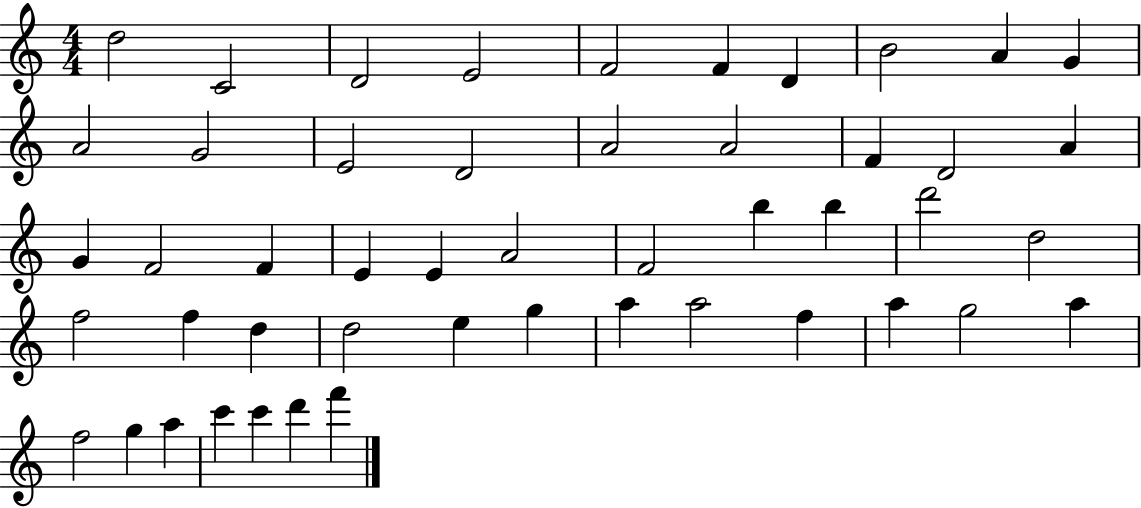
D5/h C4/h D4/h E4/h F4/h F4/q D4/q B4/h A4/q G4/q A4/h G4/h E4/h D4/h A4/h A4/h F4/q D4/h A4/q G4/q F4/h F4/q E4/q E4/q A4/h F4/h B5/q B5/q D6/h D5/h F5/h F5/q D5/q D5/h E5/q G5/q A5/q A5/h F5/q A5/q G5/h A5/q F5/h G5/q A5/q C6/q C6/q D6/q F6/q